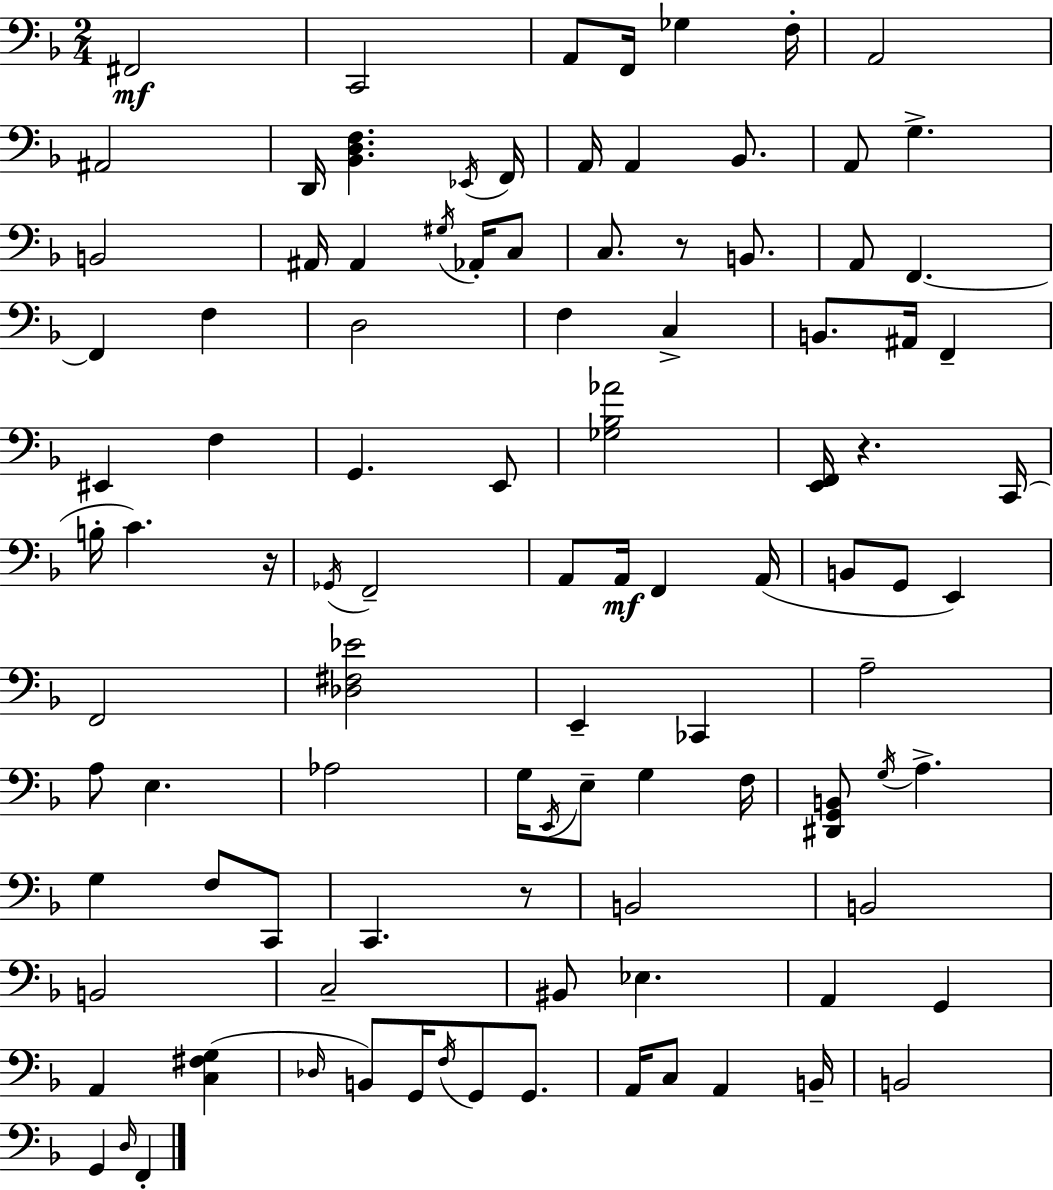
X:1
T:
M:2/4
L:1/8
K:Dm clef=bass
!mf!^F,,4 | C,,4 | A,, F,,/2 _G,2 .F,/2 | A,,4 |
^A,,4 | D,,/2 [B,,D,F,]3 {/_E,,/2} F,,/2 | A,,/2 A,,2 B,,3/2 | A,, !accent!G,3 |
=B,,4 | ^A,,/2 ^A,,2 {/^G,/2} ._A,,/2 C, | C,3/2 z =B,,3/2 | A,, F,,3- |
F,,2 F,2 | D,4 | F,2 !accent!C,2 | =B,,3/2 ^A,,/2 !tenuto!F,,2 |
^E,,2 F,2 | G,,3 E,, | [_G,B,_A]4 | [E,,F,,]/2 z3 (C,,/2 |
.=B,/2 C3) z/2 | {/_G,,/2} !tenuto!F,,4 | A,, !mf!A,,/2 F,,2 (A,,/2 | =B,, G,, E,,2) |
F,,4 | [_D,^F,_E]4 | !tenuto!E,,2 _C,,2 | !tenuto!A,4 |
A, E,3 | _A,4 | G,/2 {/E,,/2} !tenuto!E, G,2 F,/2 | [^D,,G,,=B,,] {/G,/2} !accent!A,3 |
G,2 F, C,, | C,,3 z | =B,,4 | =B,,4 |
=B,,4 | !tenuto!C,4 | ^B,, _E,3 | A,,2 G,,2 |
A,,2 ([C,^F,G,]2 | {_D,/2} =B,,) G,,/2 {/F,/2} G,, G,,3/2 | A,,/2 C, A,,2 !tenuto!=B,,/2 | =B,,4 |
G,,2 {D,/2} .F,,2 |]